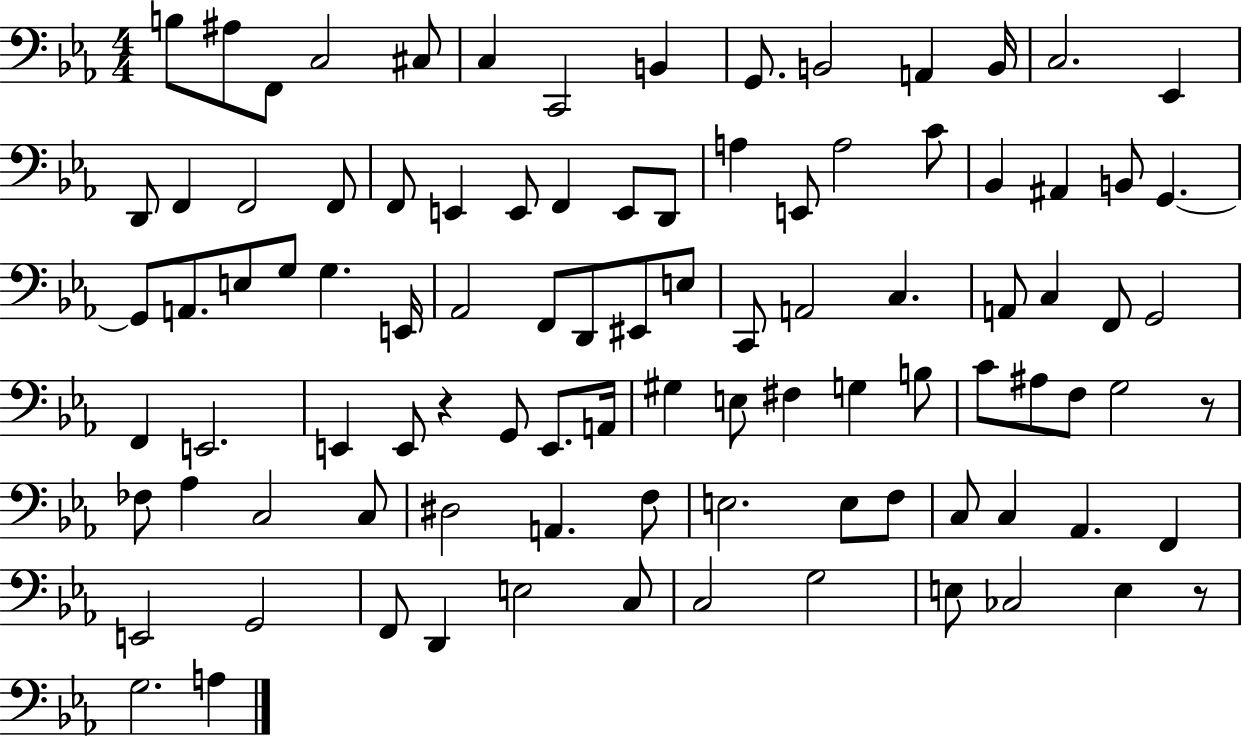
X:1
T:
M:4/4
L:1/8
K:Eb clef=bass
=B, ^A, F,, C,4 ^C, | C,2 C,,4 =B,,2 | G,,3/2 =B,,4 =A,,2 =B,,/2 | C,6 E,,2 |
D,, F,,2 F,,4 F,, | F,, =E,,2 =E,, F,,2 =E,, D,, | =A,2 =E,, =A,4 C | B,,2 ^A,,2 =B,, G,,3- |
G,, =A,,3/2 =E, G, G,3 =E,,/2 | A,,4 F,, D,, ^E,, =E, | C,, =A,,4 C,3 | =A,, C,2 F,, G,,4 |
F,,2 =E,,6 | =E,,2 =E,, z2 G,, =E,,3/2 =A,,/2 | ^G,2 =E, ^F,2 =G,2 =B, | C ^A, F, G,4 z |
_F, A,2 C,4 C, | ^D,4 =A,,3 F, | =E,6 =E, F, | C, C,2 A,,3 F,,2 |
=E,,4 G,,4 | F,, D,,2 =E,4 C, | C,4 G,4 | =E, _C,4 =E,2 z |
G,6 =A,2 |]